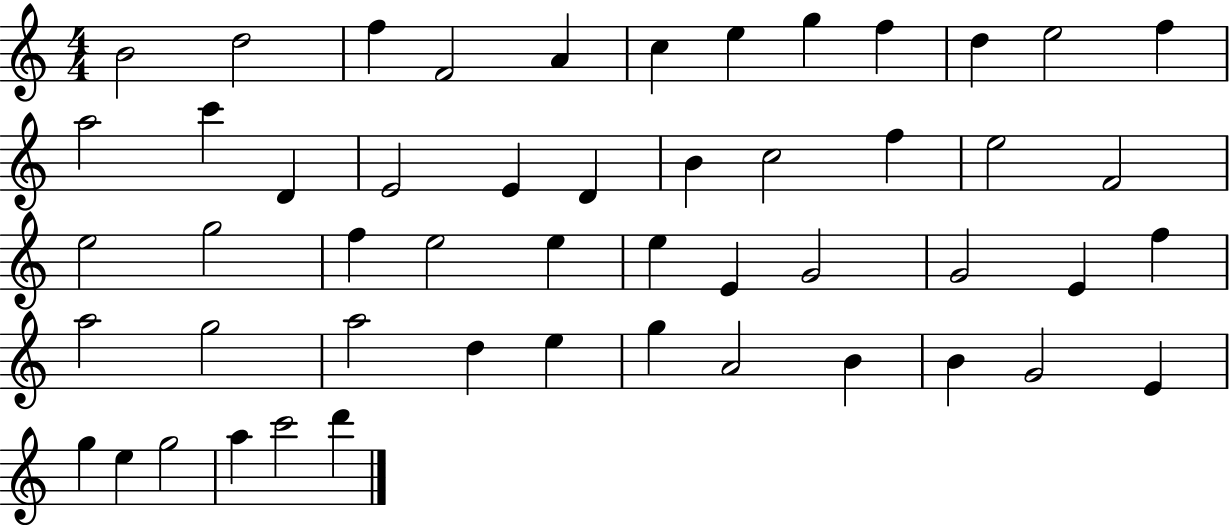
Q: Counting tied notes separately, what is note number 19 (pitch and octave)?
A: B4